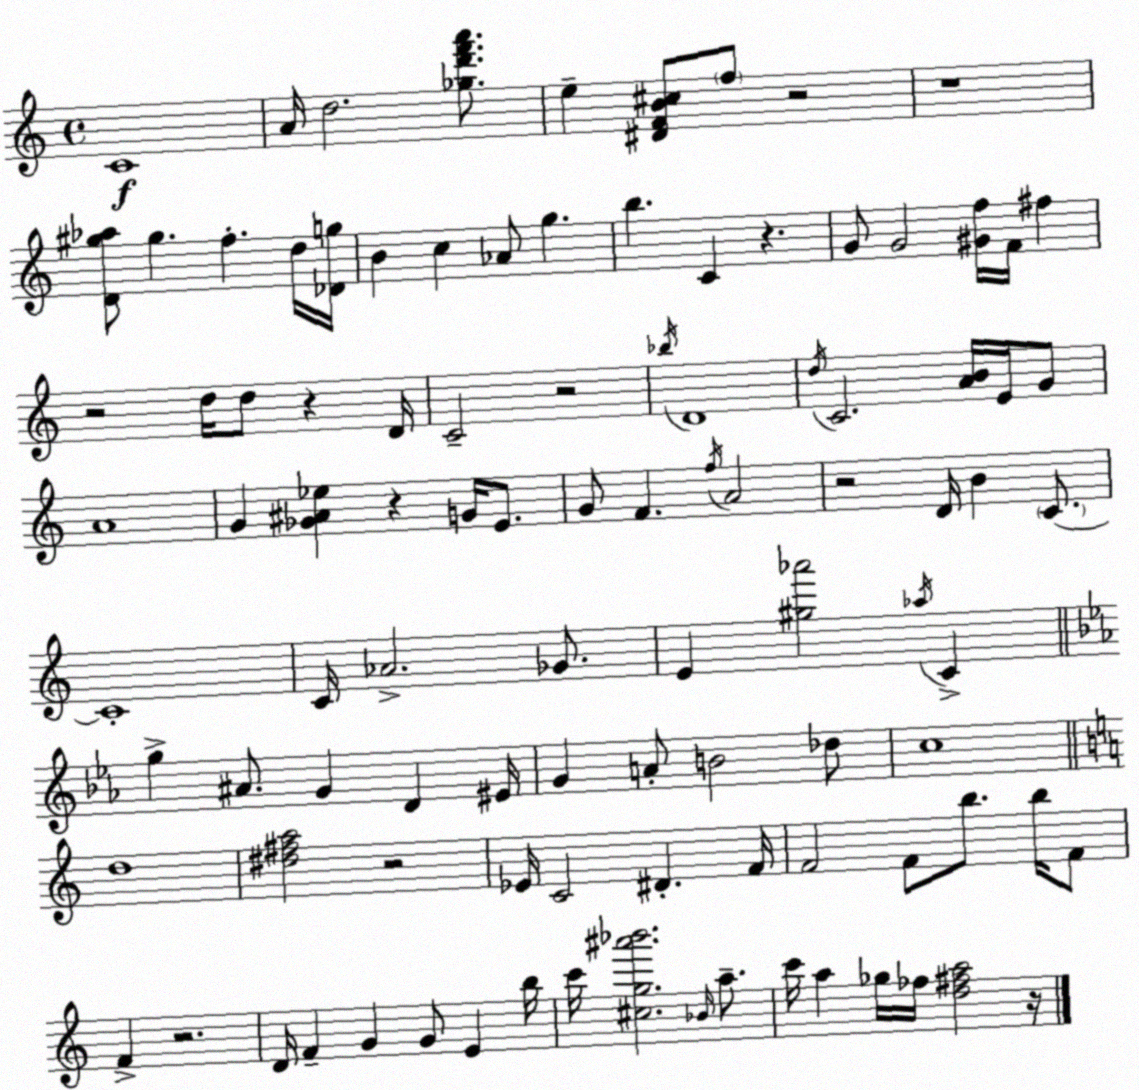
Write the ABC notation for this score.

X:1
T:
M:C
L:1/8
K:Am
!f!C8 | A/2 d6 [_gd'f'a']3/2 | !tenuto!e2 [^DFB^c] f z4 | z8 |
[D^g_a] ^g3 .f3 d/2 [_D=g]/2 | B2 c2 _A g3 | b3 C2 z3 | G G4 [^Gf]/2 F/2 ^f2 |
z4 d/2 d z2 D/2 | !tenuto!C4 z4 | {/_b/2} D8 | {/d/2} C6 [AB]/2 E/2 G |
A8 | G2 [_G^A_e]2 z2 =G/2 =E3/2 | G F3 {/f/2} A4 | z4 D/2 B2 C3/2- |
.C8 | C/2 !accent!_A6 _G3/2 | E2 [^g_a']4 {/_a/2} !accent!C2 ||
K:Eb
!accent!g2 ^A3/2 G2 D2 ^E/2 | G2 .=A =B4 _d | c8 ||
K:Am
d8 | [^d^fa]4 z4 | _E/2 C4 .^D3 F/2 | F4 F b3/2 b/2 F |
!accent!F2 z6 | D/2 !tenuto!F2 G2 G E2 b/2 | c'/2 [^cg^a'_b']6 {_B/2} !tenuto!=a3/2 | c'/2 a2 _g/2 _f/2 [d^fa]4 z/2 |]